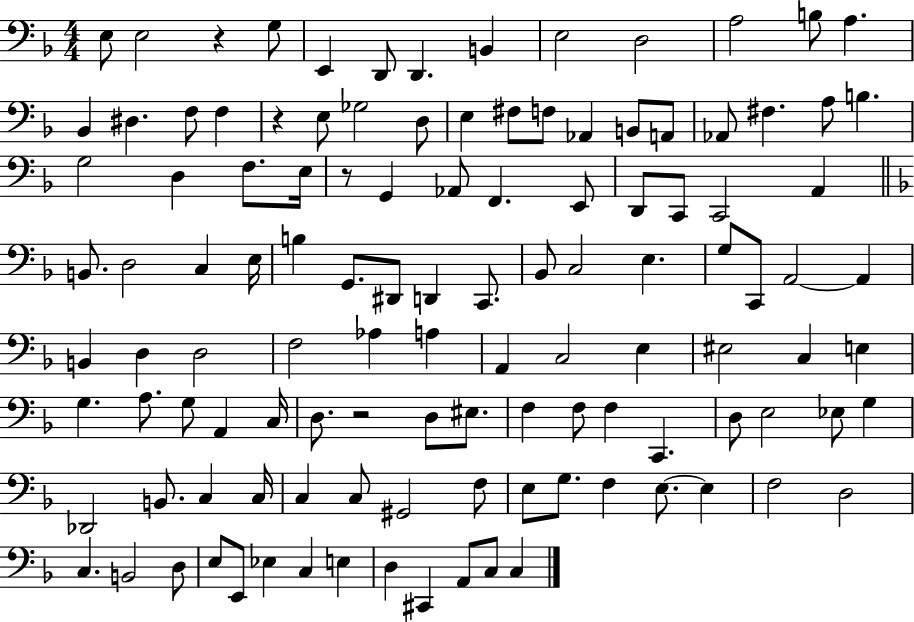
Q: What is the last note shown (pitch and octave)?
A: C3